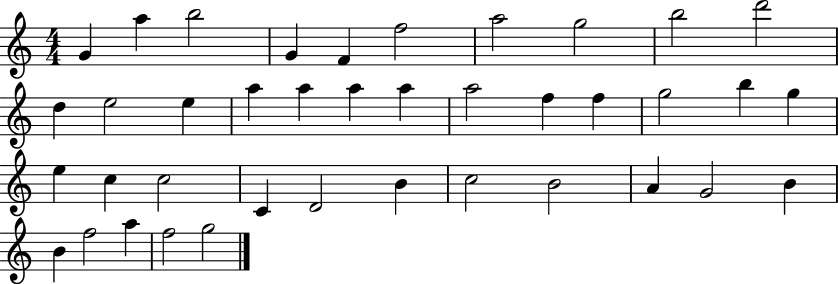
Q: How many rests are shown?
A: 0